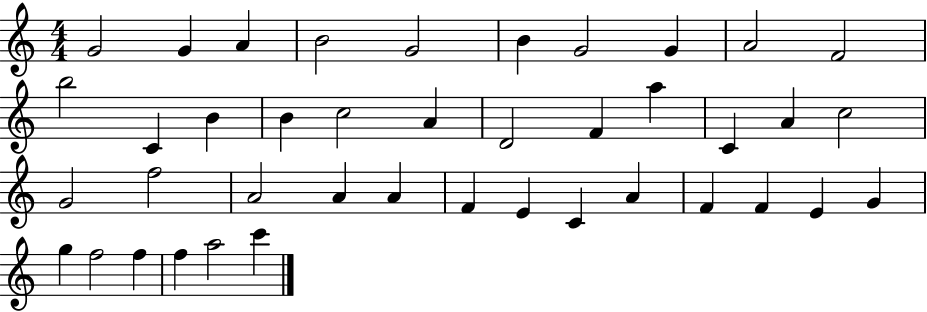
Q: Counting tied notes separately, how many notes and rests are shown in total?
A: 41